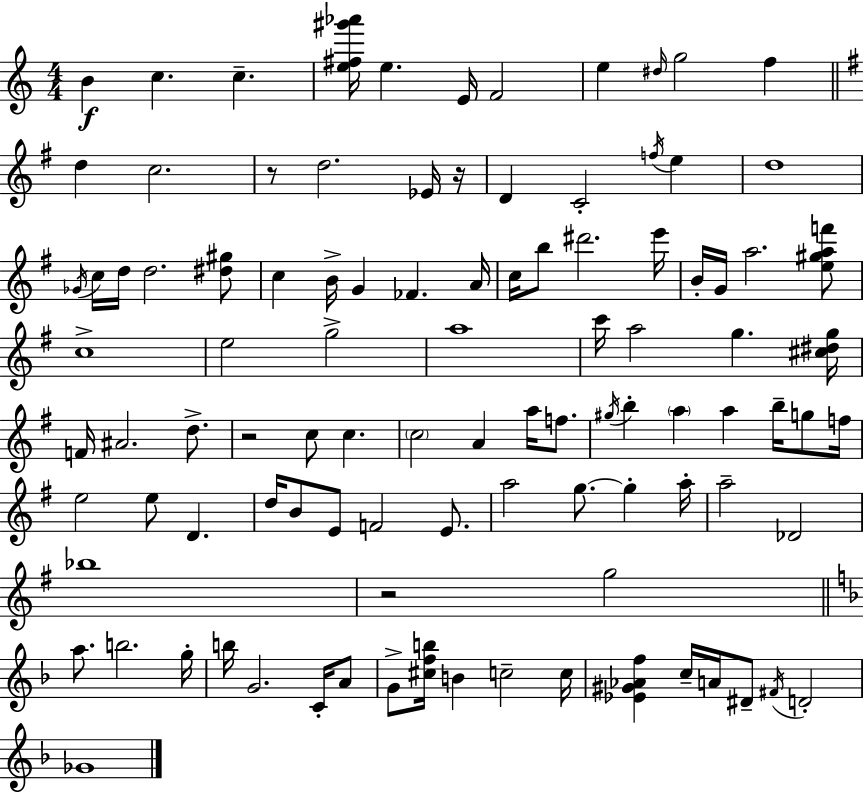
{
  \clef treble
  \numericTimeSignature
  \time 4/4
  \key a \minor
  b'4\f c''4. c''4.-- | <e'' fis'' gis''' aes'''>16 e''4. e'16 f'2 | e''4 \grace { dis''16 } g''2 f''4 | \bar "||" \break \key e \minor d''4 c''2. | r8 d''2. ees'16 r16 | d'4 c'2-. \acciaccatura { f''16 } e''4 | d''1 | \break \acciaccatura { ges'16 } c''16 d''16 d''2. <dis'' gis''>8 | c''4 b'16-> g'4 fes'4. a'16 | c''16 b''8 dis'''2. e'''16 | b'16-. g'16 a''2. <e'' gis'' a'' f'''>8 | \break c''1-> | e''2 g''2-> | a''1 | c'''16 a''2 g''4. <cis'' dis'' g''>16 | \break f'16 ais'2. d''8.-> | r2 c''8 c''4. | \parenthesize c''2 a'4 a''16 f''8. | \acciaccatura { gis''16 } b''4-. \parenthesize a''4 a''4 b''16-- g''8 f''16 | \break e''2 e''8 d'4. | d''16 b'8 e'8 f'2 e'8. | a''2 g''8.~ g''4-. a''16-. | a''2-- des'2 | \break bes''1 | r2 g''2 | \bar "||" \break \key f \major a''8. b''2. g''16-. | b''16 g'2. c'16-. a'8 | g'8-> <cis'' f'' b''>16 b'4 c''2-- c''16 | <ees' gis' aes' f''>4 c''16-- a'16 dis'8-- \acciaccatura { fis'16 } d'2-. | \break ges'1 | \bar "|."
}